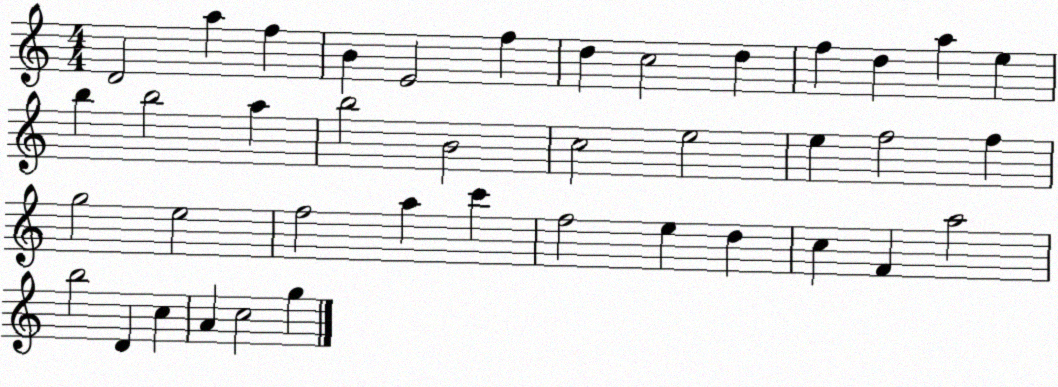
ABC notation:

X:1
T:
M:4/4
L:1/8
K:C
D4 a2 f2 | B2 E4 f2 | d2 c4 d2 | f2 d2 a2 e2 |
b2 b4 a2 | b4 B4 | c4 e4 | e2 f4 f2 |
g4 e4 | f4 a2 c'2 | f4 e2 d2 | c2 F2 a4 |
b4 D2 c2 | A2 c4 g2 |]